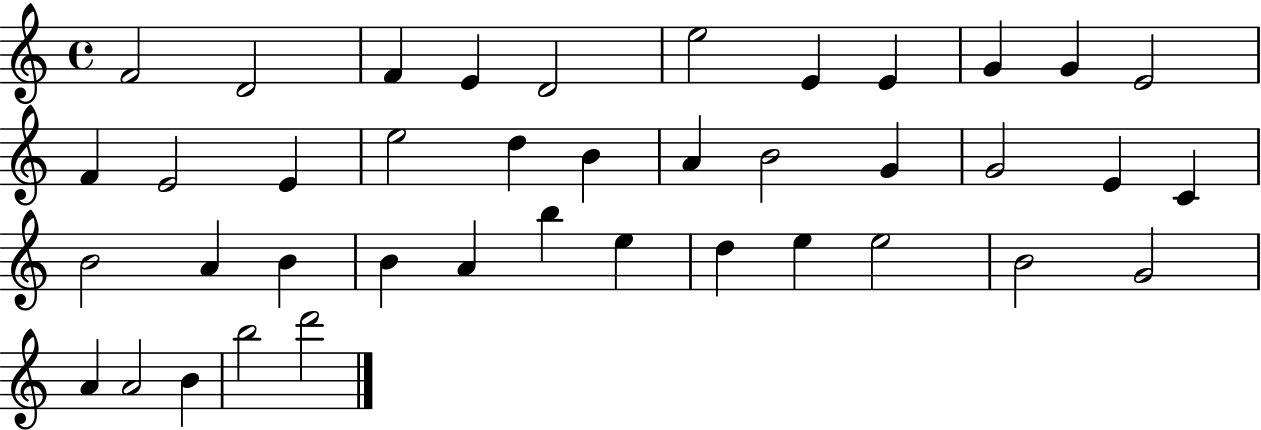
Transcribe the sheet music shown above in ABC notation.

X:1
T:
M:C
L:1/8
K:C
F4 D4 | F2 E2 D4 | e4 E2 E2 | G2 G2 E4 |
F2 E4 E2 | e4 d2 B2 | A2 B4 G2 | G4 E2 C2 |
B4 A2 B2 | B2 A2 b2 e2 | d2 e2 e4 | B4 G4 |
A2 A4 B2 | b4 d'4 |]